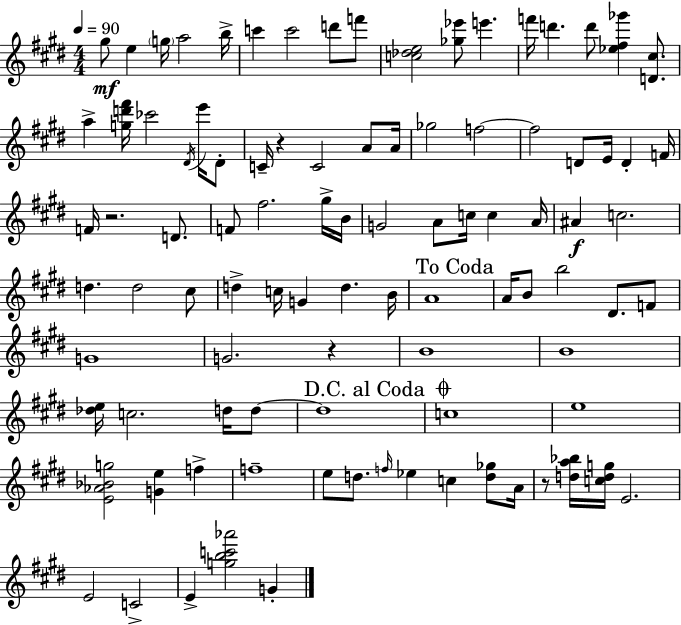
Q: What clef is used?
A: treble